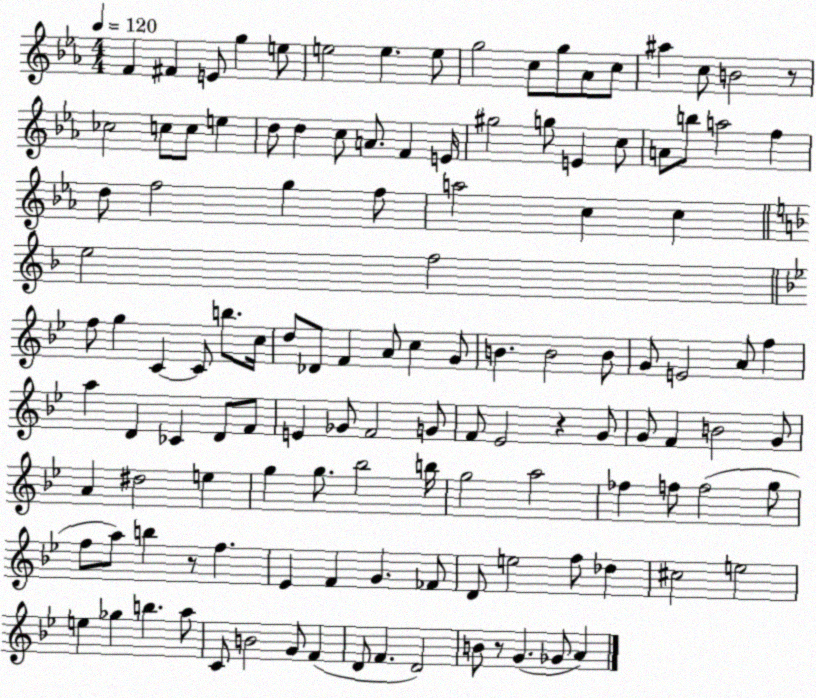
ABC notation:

X:1
T:
M:4/4
L:1/8
Q:1/4=120
K:Eb
F2 ^F2 =E g2 =e | =e4 =e3 =e | g4 c g A c | ^a2 c =B4 z |
_c4 =c =c =e2 | d d2 c =A3/2 F2 =E/2 | ^g4 =g =E2 c | =A =b =a4 f2 |
d f4 g2 f | =a4 c2 c2 ||
K:Dm
e4 f4 ||
K:Bb
f g2 C2- C =b3/2 c/2 | d _D F2 A c2 G | =B3 =B4 =B | G =E4 A f2 |
a2 D2 _C2 D F | =E2 _G F4 =G | F E4 z2 G | G F2 =B4 G |
A2 ^d4 =e2 | g2 g3/2 b4 =b/2 | g4 a4 | _f2 =f (=f4 g |
f a) =b2 z f3 | E2 F2 G3 _F | D =e4 f _d2 | ^c4 =e4 |
=e2 _g2 =b3 a | C =B4 G (F2 | D F3 D4) | =B z (G3 _G A2) |]